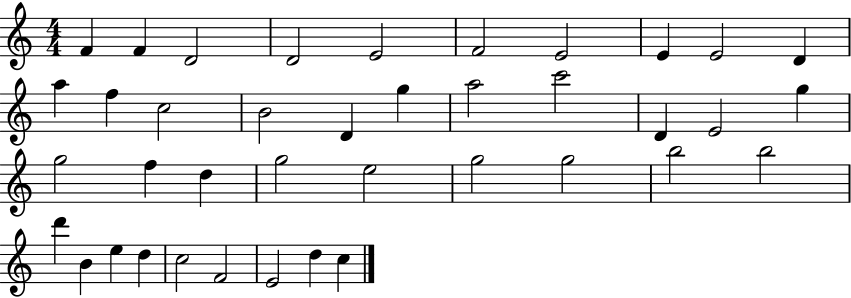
{
  \clef treble
  \numericTimeSignature
  \time 4/4
  \key c \major
  f'4 f'4 d'2 | d'2 e'2 | f'2 e'2 | e'4 e'2 d'4 | \break a''4 f''4 c''2 | b'2 d'4 g''4 | a''2 c'''2 | d'4 e'2 g''4 | \break g''2 f''4 d''4 | g''2 e''2 | g''2 g''2 | b''2 b''2 | \break d'''4 b'4 e''4 d''4 | c''2 f'2 | e'2 d''4 c''4 | \bar "|."
}